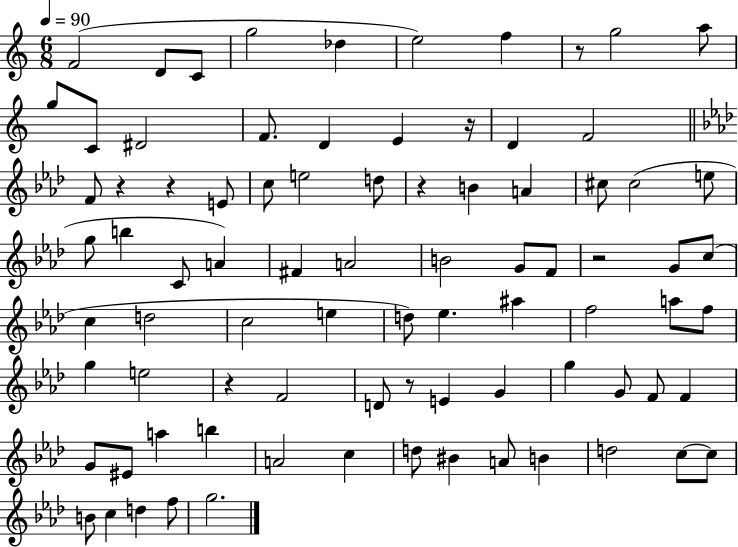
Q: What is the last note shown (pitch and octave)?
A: G5